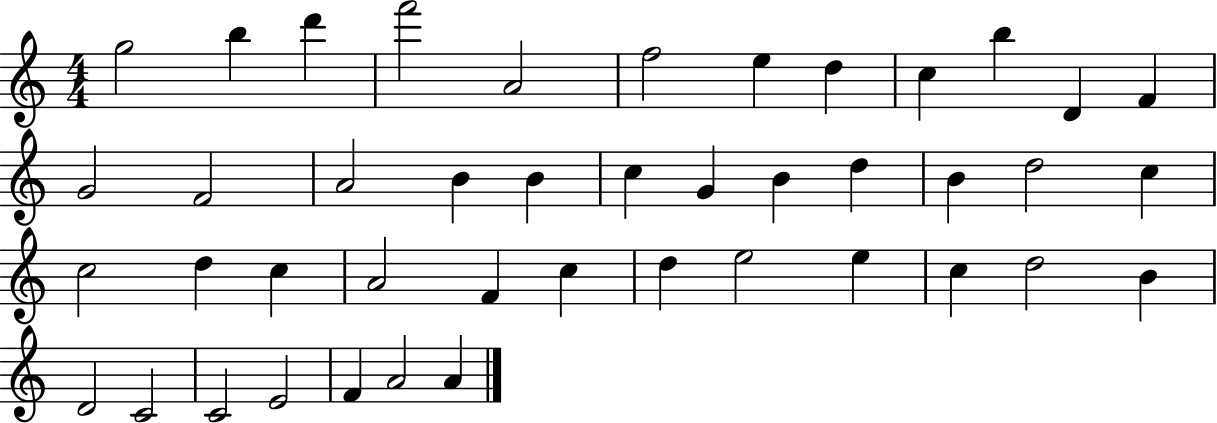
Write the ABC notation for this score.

X:1
T:
M:4/4
L:1/8
K:C
g4 b2 d'2 | f'4 A4 | f4 e2 d2 | c2 b2 D2 F2 |
G4 F4 | A4 B2 B2 | c2 G2 B2 d2 | B2 d4 c2 |
c4 d2 c2 | A4 F2 c2 | d2 e4 e2 | c2 d4 B2 |
D4 C4 | C4 E4 | F2 A4 A2 |]